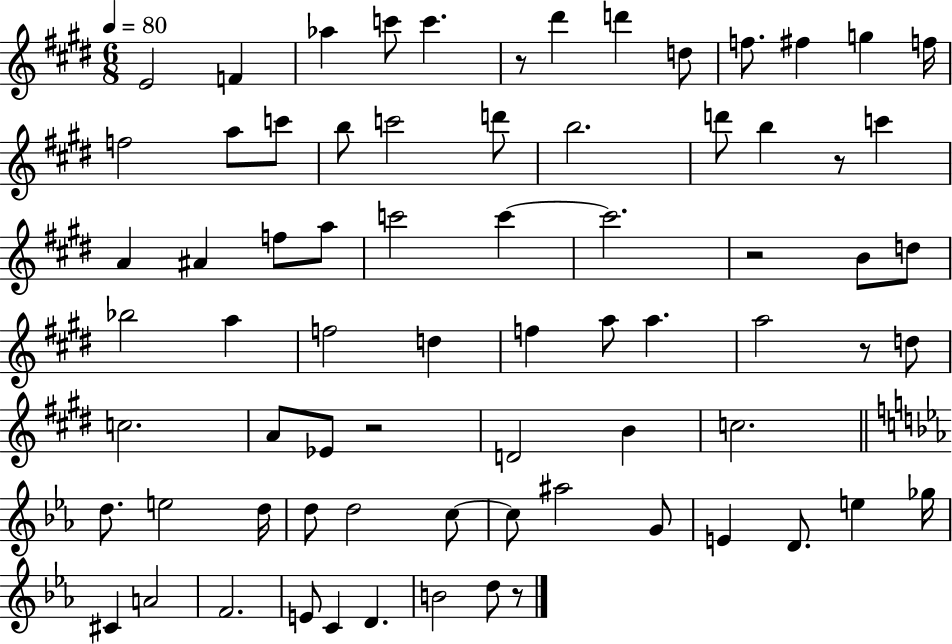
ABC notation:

X:1
T:
M:6/8
L:1/8
Q:1/4=80
K:E
E4 =F2 | _a2 =c' =c'3 | z d'2 =d'2 =d | =f3/2 ^f2 =g2 =f/2 |
=f4 a =c' | b =c'4 =d' | b6 | =d' b2 z =c'2 |
A2 ^A2 =f =a | =c'4 =c'2- | =c'6 | z4 B =d |
_b4 a2 | =f4 =d2 | =f2 a a3 | a4 z =d |
=c6 | A _E z4 | =D4 B2 | =c6 ||
K:Cm
d3/2 =e4 d/2 | d d4 c- | c ^a4 G | =E2 D3/2 =e2 _g/2 |
^C2 =A4 | F6 | =E C2 D3 | =B4 d z |]